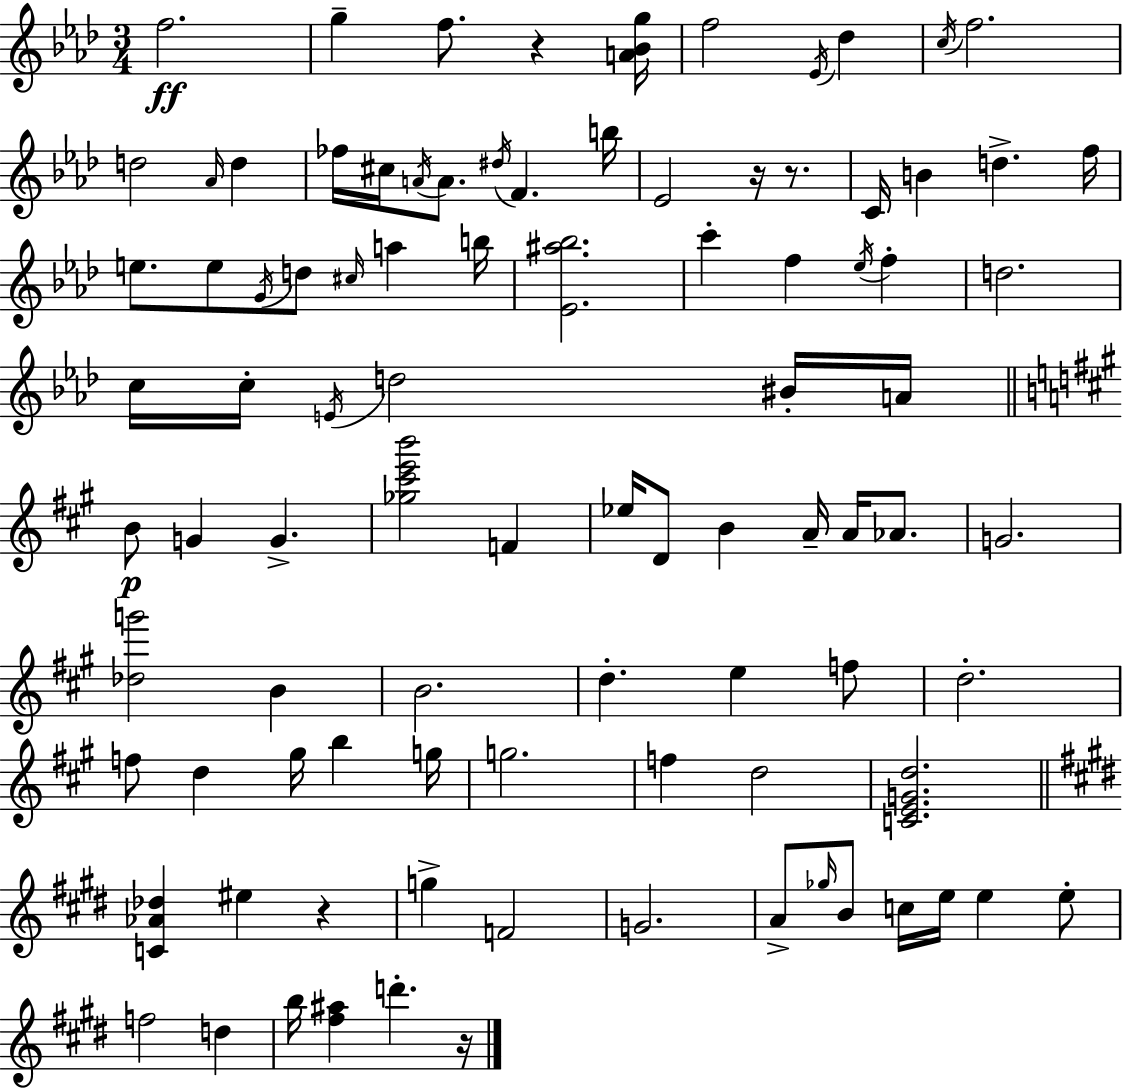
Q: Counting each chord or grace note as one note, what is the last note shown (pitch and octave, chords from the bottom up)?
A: D6